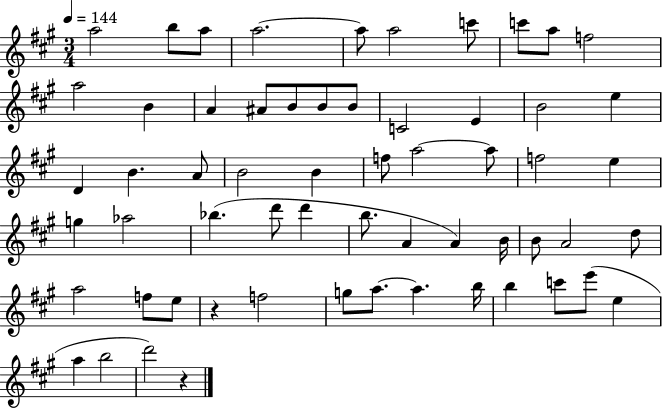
{
  \clef treble
  \numericTimeSignature
  \time 3/4
  \key a \major
  \tempo 4 = 144
  a''2 b''8 a''8 | a''2.~ | a''8 a''2 c'''8 | c'''8 a''8 f''2 | \break a''2 b'4 | a'4 ais'8 b'8 b'8 b'8 | c'2 e'4 | b'2 e''4 | \break d'4 b'4. a'8 | b'2 b'4 | f''8 a''2~ a''8 | f''2 e''4 | \break g''4 aes''2 | bes''4.( d'''8 d'''4 | b''8. a'4 a'4) b'16 | b'8 a'2 d''8 | \break a''2 f''8 e''8 | r4 f''2 | g''8 a''8.~ a''4. b''16 | b''4 c'''8 e'''8( e''4 | \break a''4 b''2 | d'''2) r4 | \bar "|."
}